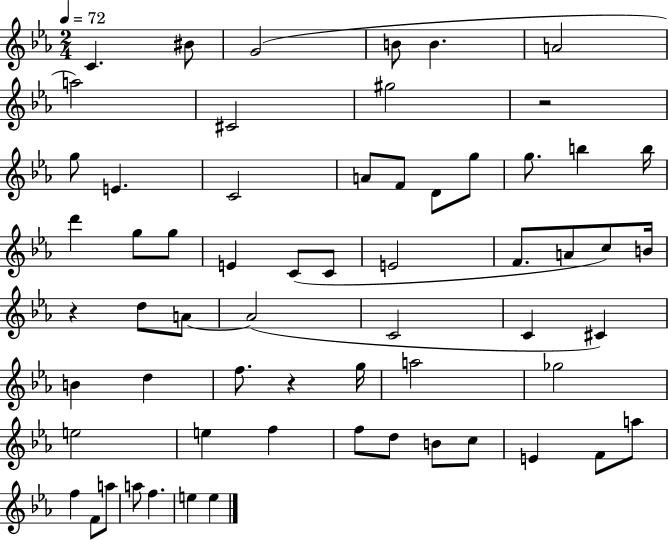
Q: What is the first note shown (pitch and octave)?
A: C4